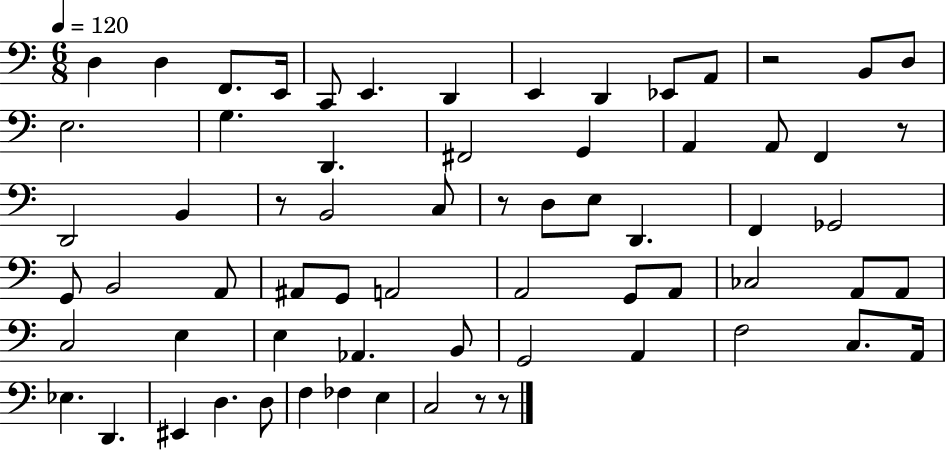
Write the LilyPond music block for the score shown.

{
  \clef bass
  \numericTimeSignature
  \time 6/8
  \key c \major
  \tempo 4 = 120
  d4 d4 f,8. e,16 | c,8 e,4. d,4 | e,4 d,4 ees,8 a,8 | r2 b,8 d8 | \break e2. | g4. d,4. | fis,2 g,4 | a,4 a,8 f,4 r8 | \break d,2 b,4 | r8 b,2 c8 | r8 d8 e8 d,4. | f,4 ges,2 | \break g,8 b,2 a,8 | ais,8 g,8 a,2 | a,2 g,8 a,8 | ces2 a,8 a,8 | \break c2 e4 | e4 aes,4. b,8 | g,2 a,4 | f2 c8. a,16 | \break ees4. d,4. | eis,4 d4. d8 | f4 fes4 e4 | c2 r8 r8 | \break \bar "|."
}